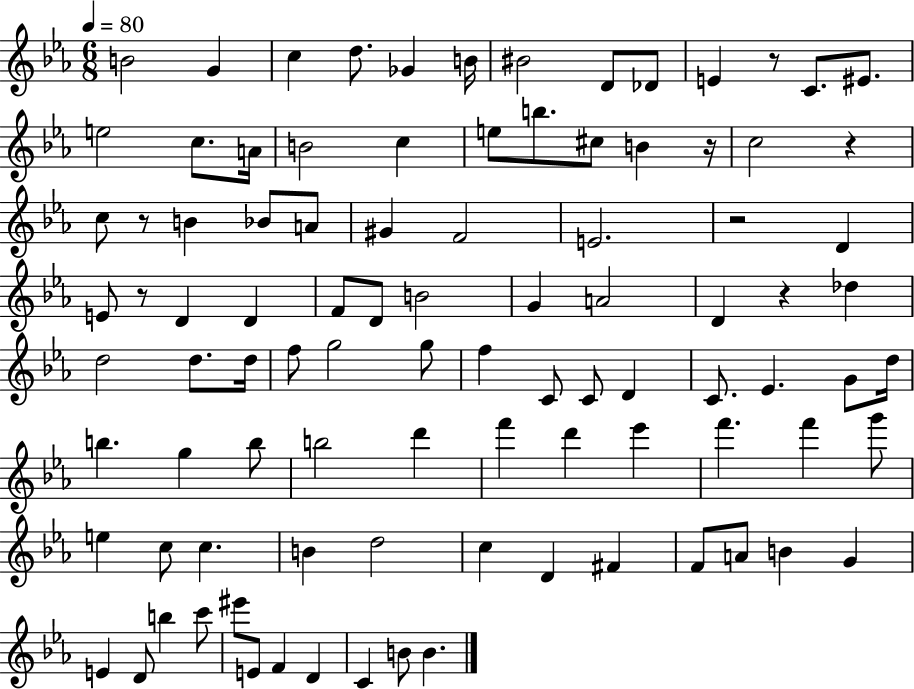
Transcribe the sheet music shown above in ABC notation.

X:1
T:
M:6/8
L:1/8
Q:1/4=80
K:Eb
=B4 G2 | c2 d3/2 _G2 =B/2 | ^B4 D _D | =E2 z C3/2 ^E3/2 |
=e4 c3/2 =A/2 | =B4 c2 | =e =b3/2 ^c =B2 z/2 | c4 z2 |
c z =B2 _B =A | ^G2 F4 | =E6 | z4 D2 |
=E z D2 D2 | F D =B4 | G2 =A4 | D2 z2 _d2 |
d4 d3/2 d/2 | f g4 g | f2 C C D2 | C3/2 E3 G d/2 |
=b3 g2 =b | =b4 d'2 | f'2 d'2 e'2 | f'3 f'2 g' |
=e2 c c3 | =B2 d4 | c2 D2 ^F2 | F =A =B2 G2 |
=E2 D =b2 c' | ^e' =E F2 D2 | C2 =B =B3 |]